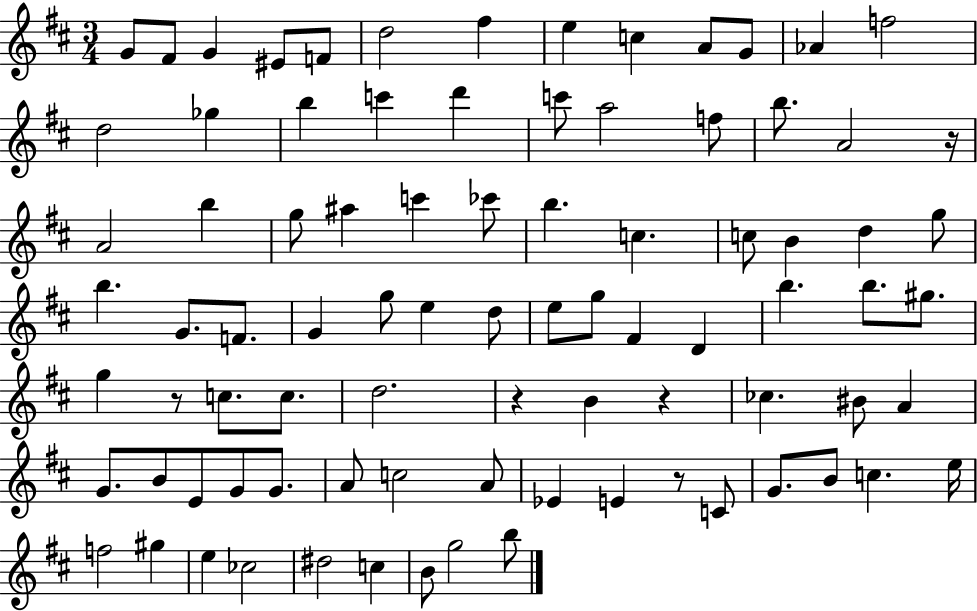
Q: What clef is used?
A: treble